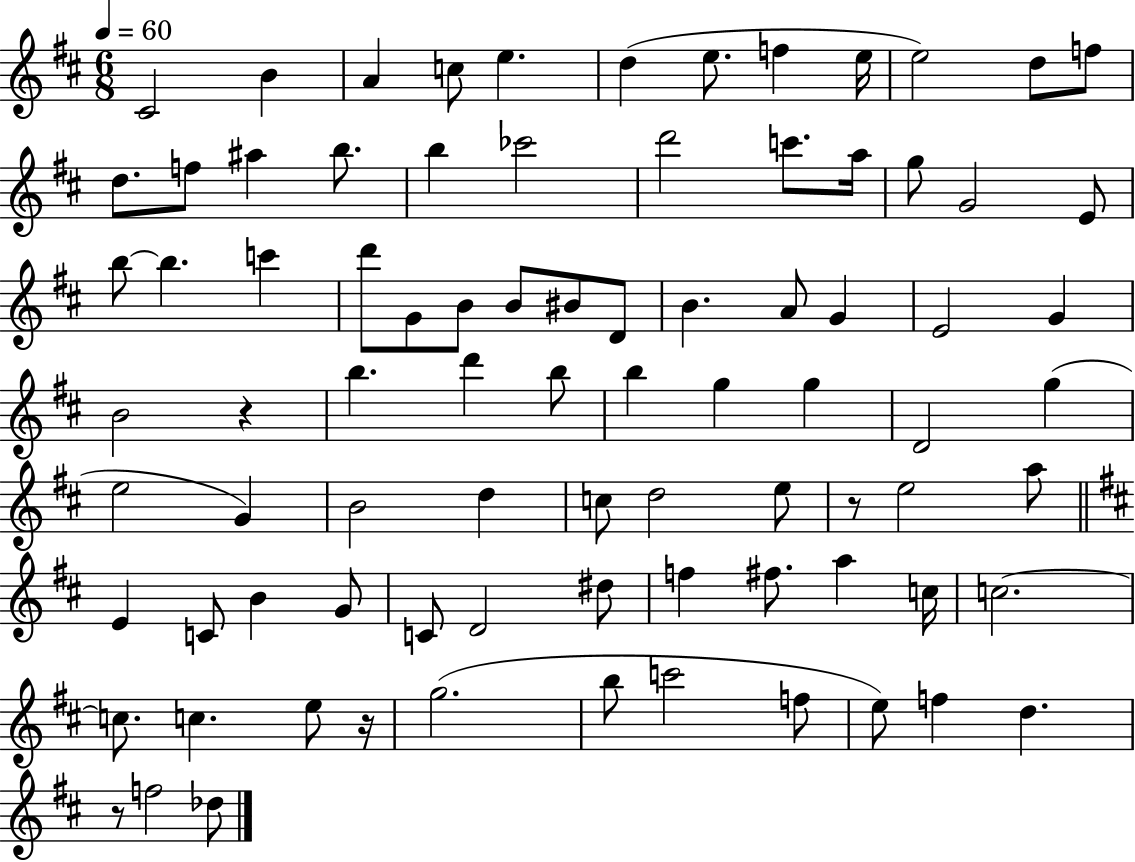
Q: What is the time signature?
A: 6/8